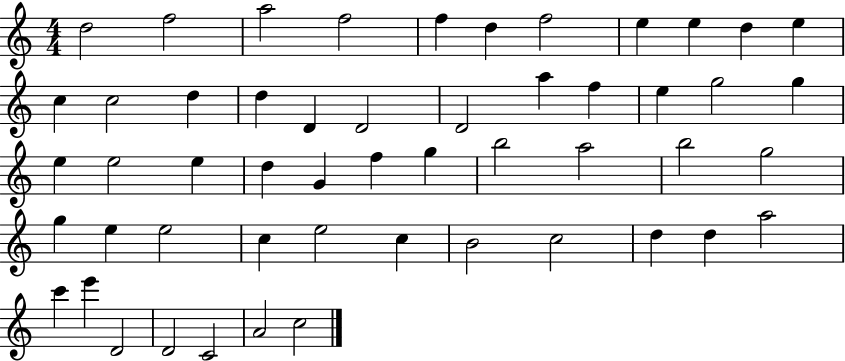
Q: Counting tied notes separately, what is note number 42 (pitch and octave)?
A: C5